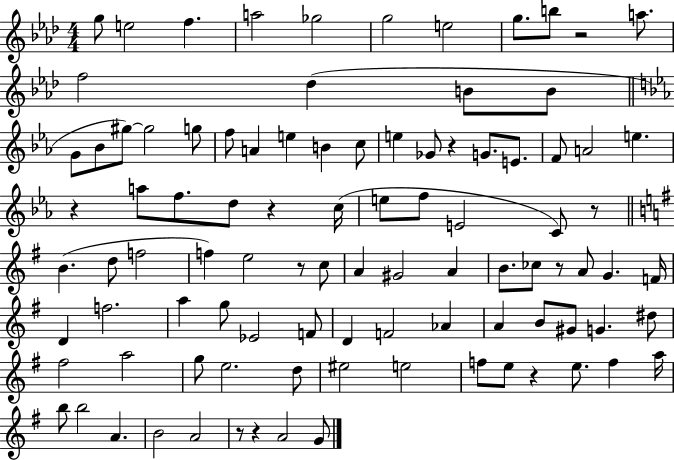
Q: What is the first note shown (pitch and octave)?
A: G5